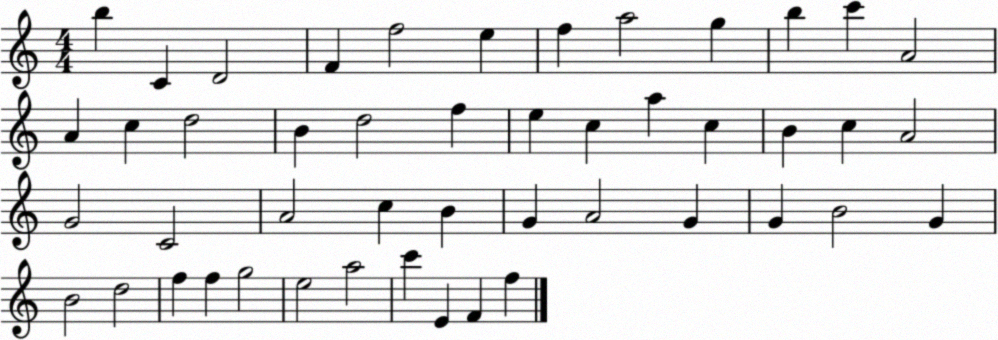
X:1
T:
M:4/4
L:1/8
K:C
b2 C2 D4 | F2 f4 e2 | f2 a4 g2 | b2 c'2 A4 |
A2 c2 d4 | B2 d4 f2 | e2 c2 a2 c2 | B2 c2 A4 |
G4 C4 | A4 c2 B2 | G2 A4 G2 | G2 B4 G2 |
B4 d4 | f2 f2 g4 | e4 a4 | c'2 E2 F2 f2 |]